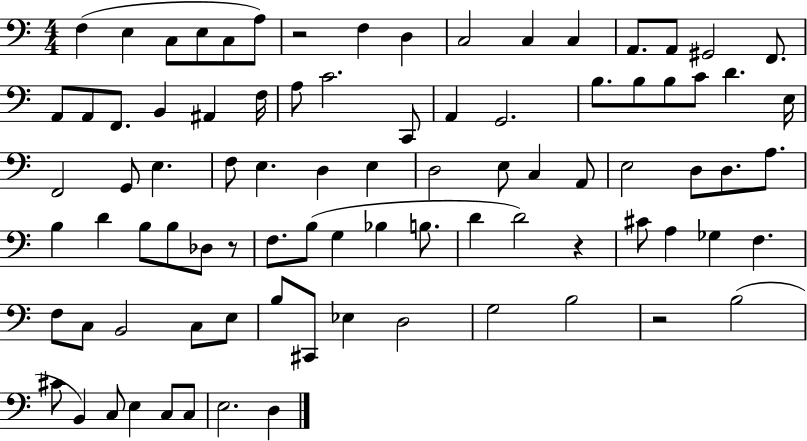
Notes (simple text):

F3/q E3/q C3/e E3/e C3/e A3/e R/h F3/q D3/q C3/h C3/q C3/q A2/e. A2/e G#2/h F2/e. A2/e A2/e F2/e. B2/q A#2/q F3/s A3/e C4/h. C2/e A2/q G2/h. B3/e. B3/e B3/e C4/e D4/q. E3/s F2/h G2/e E3/q. F3/e E3/q. D3/q E3/q D3/h E3/e C3/q A2/e E3/h D3/e D3/e. A3/e. B3/q D4/q B3/e B3/e Db3/e R/e F3/e. B3/e G3/q Bb3/q B3/e. D4/q D4/h R/q C#4/e A3/q Gb3/q F3/q. F3/e C3/e B2/h C3/e E3/e B3/e C#2/e Eb3/q D3/h G3/h B3/h R/h B3/h C#4/e B2/q C3/e E3/q C3/e C3/e E3/h. D3/q